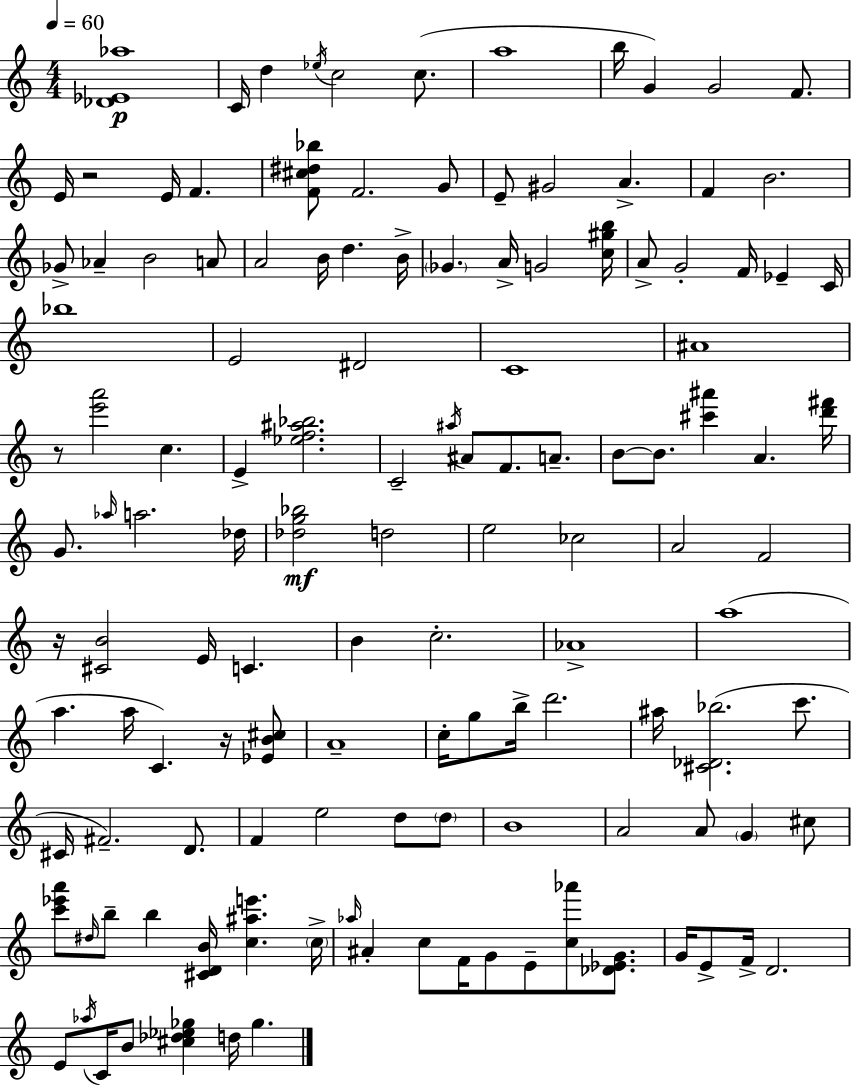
X:1
T:
M:4/4
L:1/8
Q:1/4=60
K:Am
!p![_D_E_a]8 | C/2 d2 {/_e/2} c4 (c3/2 | a8 | b/2 G2) G4 F3/2 |
E/2 z4 E/2 F3 | [F^c^d_b] F6 G | !tenuto!E ^G4 !accent!A3 | F2 B6 |
!accent!_G !tenuto!_A2 B4 =A | A4 B/2 d3 !accent!B/2 | _G3 !accent!A/2 =G4 [c^gb]/2 | !accent!A .G4 F/2 !tenuto!_E2 C/2 |
_b8 | E4 ^D4 | C8 | ^A8 |
z [e'a']4 c3 | !accent!E2 [_ef^a_b]6 | !tenuto!C4 {/^a/2} ^A F3/2 !tenuto!=A3/2 | B- B3/2 [^c'^a']2 =A3 [d'^f']/2 |
G3/2 {_a/2} =a6 _d/2 | !mf![_dg_b]4 =d4 | e4 _c4 | A4 F4 |
z/2 [^CB]4 E/2 =C3 | B2 .c6 | !accent!_A8 | (a8 |
a3 a/2 C3) z/2 [_EB^c] | !tenuto!A8 | .c/2 g !accent!b/2 d'6 | ^a/2 ([^C_D_b]6 =c'3/2 |
^C/2 !tenuto!^F6) D3/2 | F2 e4 d d | B8 | A4 A G2 ^c |
[c'_e'a'] {^d/2} !tenuto!b b2 [^C=DB]/2 [=c^a=e']3 !accent!=c/2 | {_a/2} .^A2 c F/2 G !tenuto!E [c_a'] [_D_EG]3/2 | G/2 !accent!E !accent!F/2 D6 | E {/_a/2} C/2 B [^c_d_e_g]2 =d/2 _g3 |]